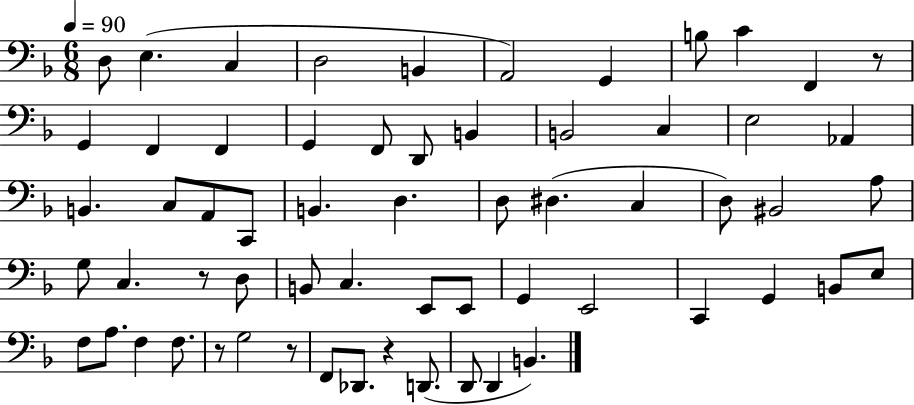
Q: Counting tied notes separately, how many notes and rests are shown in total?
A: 62